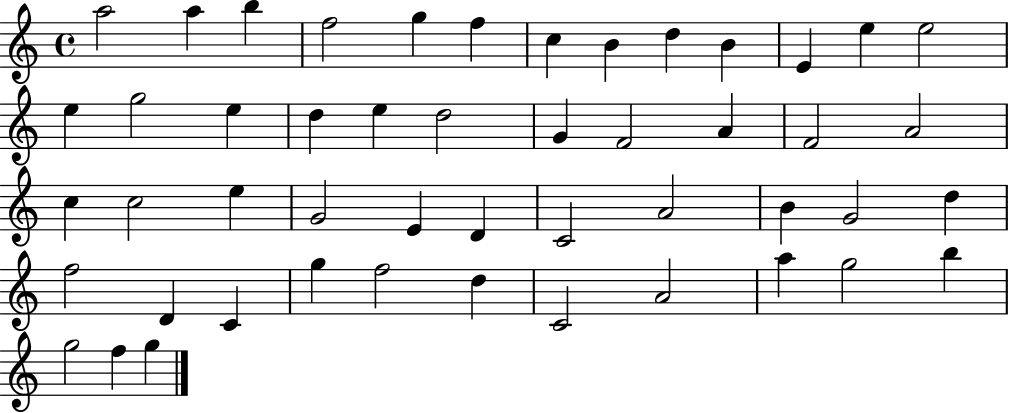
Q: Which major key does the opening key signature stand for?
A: C major